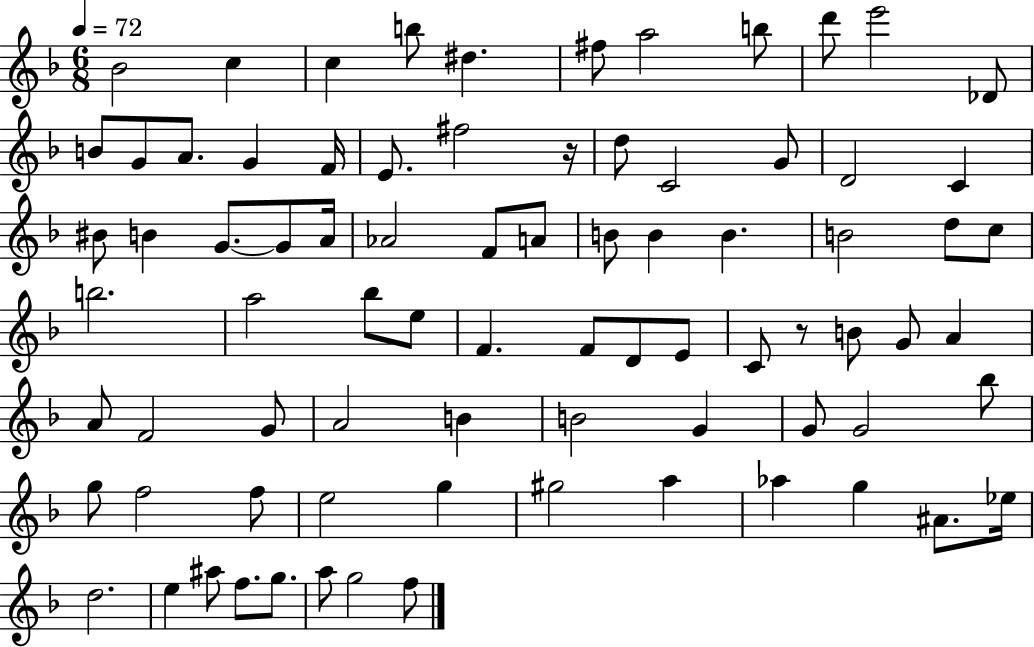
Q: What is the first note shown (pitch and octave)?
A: Bb4